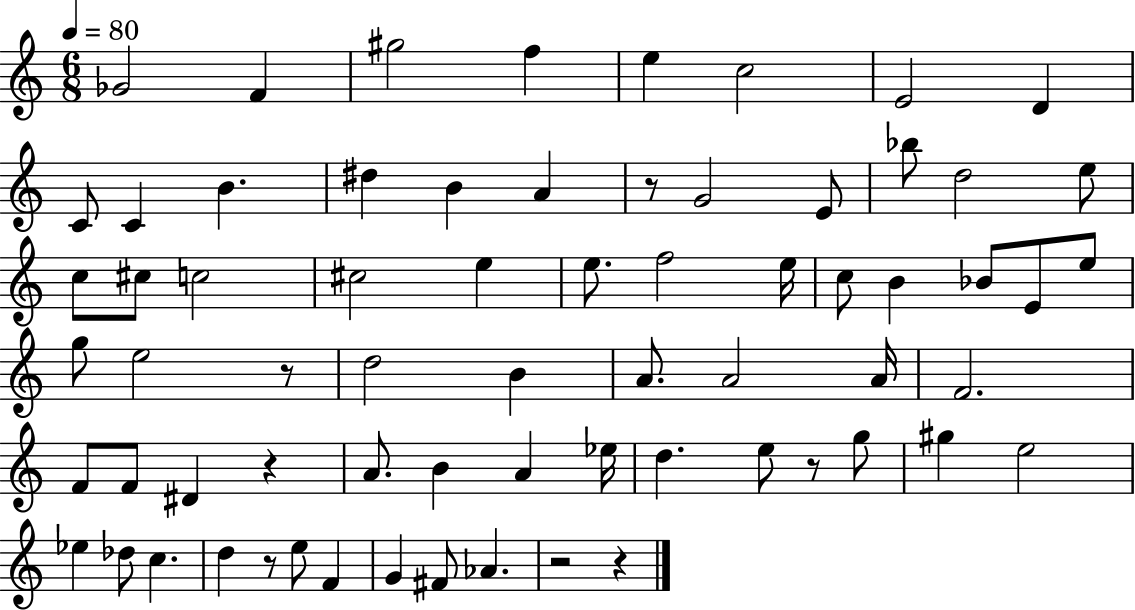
{
  \clef treble
  \numericTimeSignature
  \time 6/8
  \key c \major
  \tempo 4 = 80
  ges'2 f'4 | gis''2 f''4 | e''4 c''2 | e'2 d'4 | \break c'8 c'4 b'4. | dis''4 b'4 a'4 | r8 g'2 e'8 | bes''8 d''2 e''8 | \break c''8 cis''8 c''2 | cis''2 e''4 | e''8. f''2 e''16 | c''8 b'4 bes'8 e'8 e''8 | \break g''8 e''2 r8 | d''2 b'4 | a'8. a'2 a'16 | f'2. | \break f'8 f'8 dis'4 r4 | a'8. b'4 a'4 ees''16 | d''4. e''8 r8 g''8 | gis''4 e''2 | \break ees''4 des''8 c''4. | d''4 r8 e''8 f'4 | g'4 fis'8 aes'4. | r2 r4 | \break \bar "|."
}